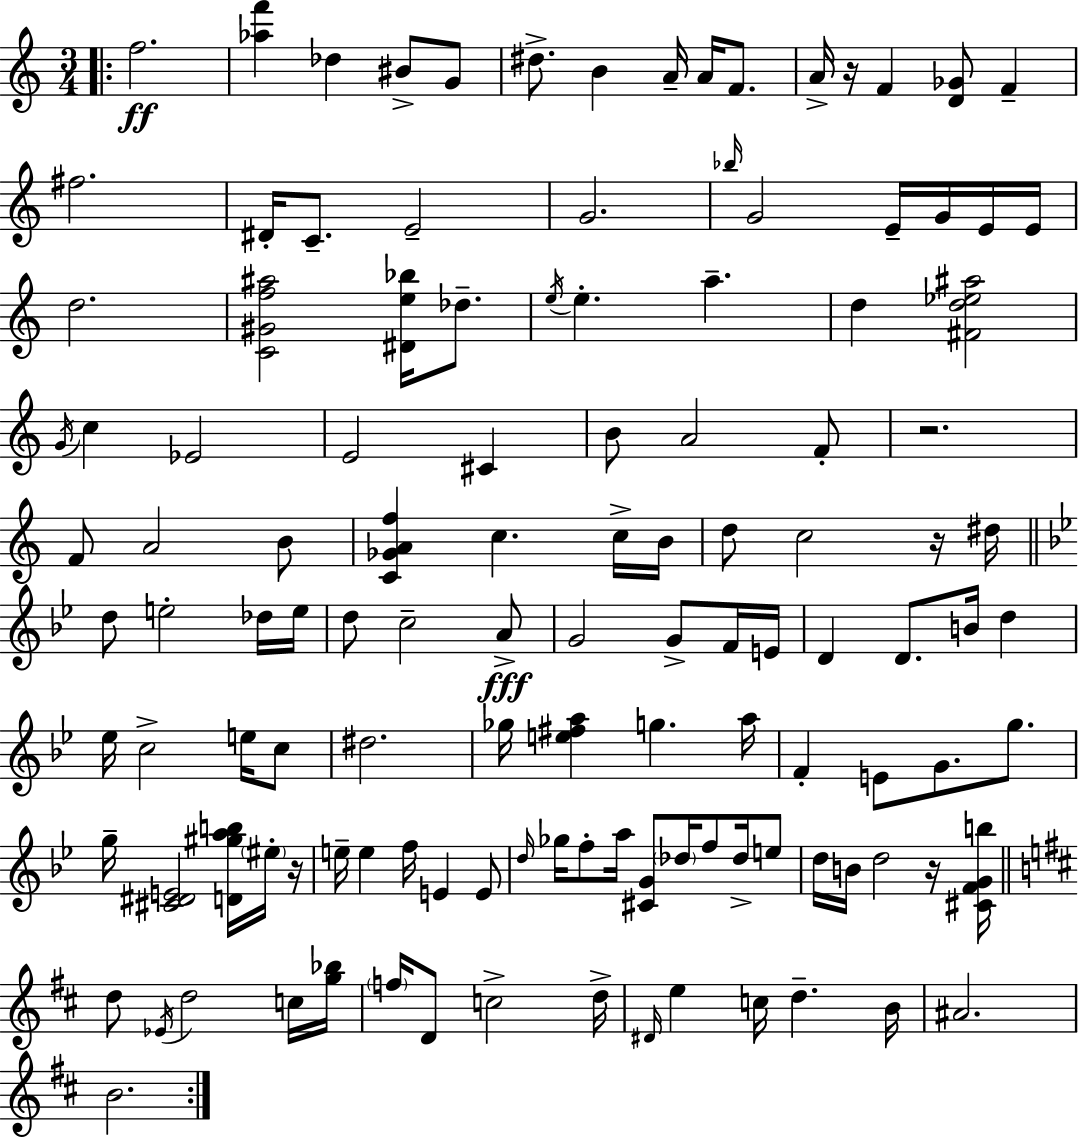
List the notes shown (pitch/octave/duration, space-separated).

F5/h. [Ab5,F6]/q Db5/q B#4/e G4/e D#5/e. B4/q A4/s A4/s F4/e. A4/s R/s F4/q [D4,Gb4]/e F4/q F#5/h. D#4/s C4/e. E4/h G4/h. {Bb5/s} G4/h E4/s G4/s E4/s E4/s D5/h. [C4,G#4,F5,A#5]/h [D#4,E5,Bb5]/s Db5/e. {E5/s} E5/q. A5/q. D5/q [F#4,D5,Eb5,A#5]/h {G4/s} C5/q Eb4/h E4/h C#4/q B4/e A4/h F4/e R/h. F4/e A4/h B4/e [C4,Gb4,A4,F5]/q C5/q. C5/s B4/s D5/e C5/h R/s D#5/s D5/e E5/h Db5/s E5/s D5/e C5/h A4/e G4/h G4/e F4/s E4/s D4/q D4/e. B4/s D5/q Eb5/s C5/h E5/s C5/e D#5/h. Gb5/s [E5,F#5,A5]/q G5/q. A5/s F4/q E4/e G4/e. G5/e. G5/s [C#4,D#4,E4]/h [D4,G#5,A5,B5]/s E#5/s R/s E5/s E5/q F5/s E4/q E4/e {D5/s} Gb5/s F5/e A5/s [C#4,G4]/e Db5/s F5/e Db5/s E5/e D5/s B4/s D5/h R/s [C#4,F4,G4,B5]/s D5/e {Eb4/s} D5/h C5/s [G5,Bb5]/s F5/s D4/e C5/h D5/s {D#4/s} E5/q C5/s D5/q. B4/s A#4/h. B4/h.